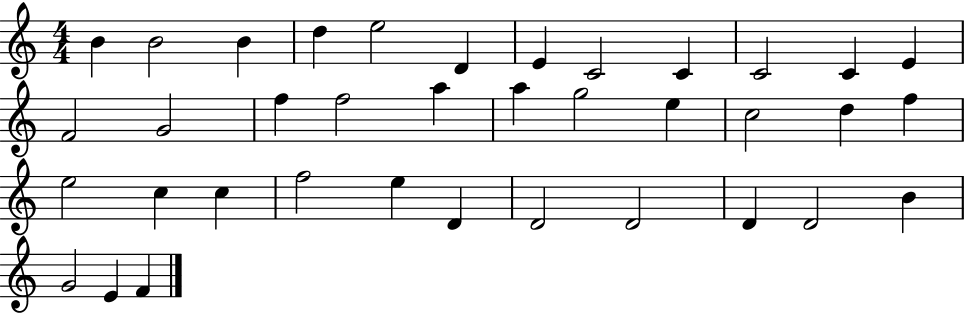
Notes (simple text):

B4/q B4/h B4/q D5/q E5/h D4/q E4/q C4/h C4/q C4/h C4/q E4/q F4/h G4/h F5/q F5/h A5/q A5/q G5/h E5/q C5/h D5/q F5/q E5/h C5/q C5/q F5/h E5/q D4/q D4/h D4/h D4/q D4/h B4/q G4/h E4/q F4/q